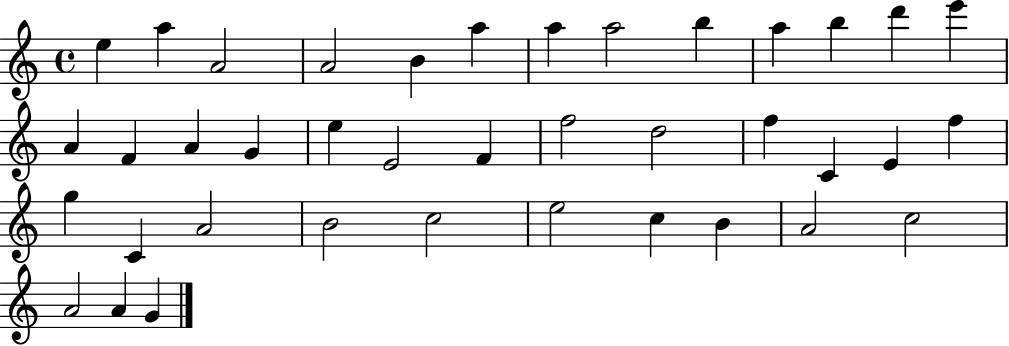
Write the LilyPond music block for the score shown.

{
  \clef treble
  \time 4/4
  \defaultTimeSignature
  \key c \major
  e''4 a''4 a'2 | a'2 b'4 a''4 | a''4 a''2 b''4 | a''4 b''4 d'''4 e'''4 | \break a'4 f'4 a'4 g'4 | e''4 e'2 f'4 | f''2 d''2 | f''4 c'4 e'4 f''4 | \break g''4 c'4 a'2 | b'2 c''2 | e''2 c''4 b'4 | a'2 c''2 | \break a'2 a'4 g'4 | \bar "|."
}